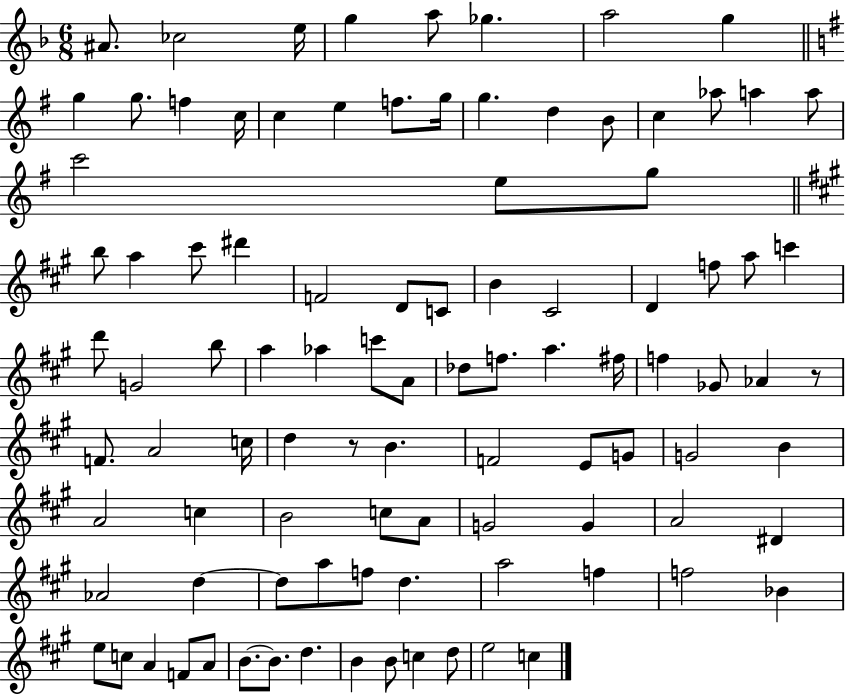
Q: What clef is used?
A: treble